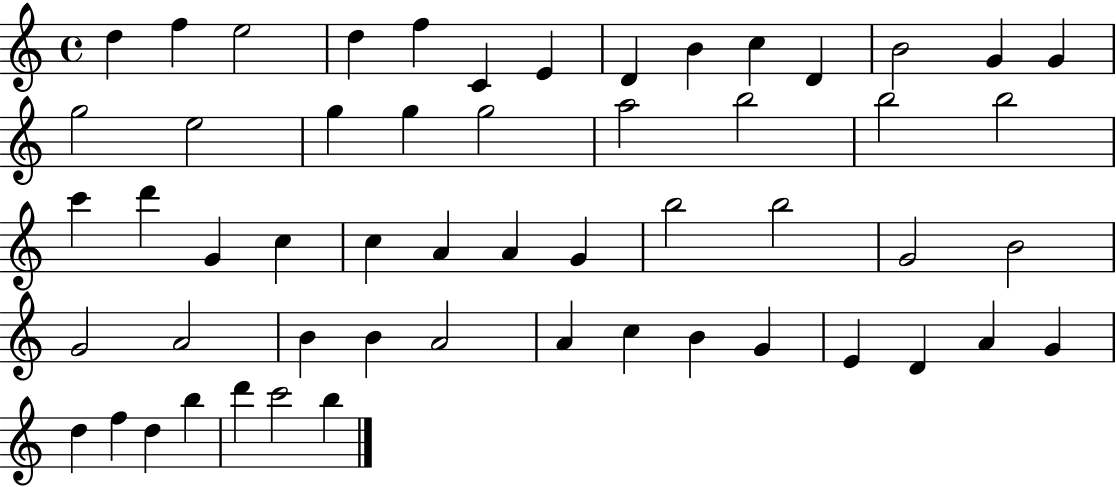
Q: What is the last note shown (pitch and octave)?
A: B5